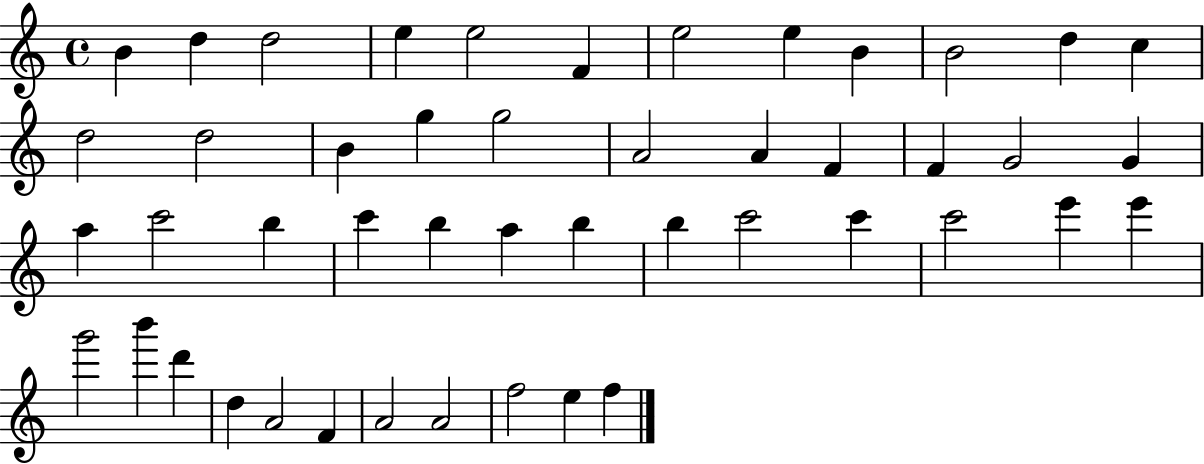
B4/q D5/q D5/h E5/q E5/h F4/q E5/h E5/q B4/q B4/h D5/q C5/q D5/h D5/h B4/q G5/q G5/h A4/h A4/q F4/q F4/q G4/h G4/q A5/q C6/h B5/q C6/q B5/q A5/q B5/q B5/q C6/h C6/q C6/h E6/q E6/q G6/h B6/q D6/q D5/q A4/h F4/q A4/h A4/h F5/h E5/q F5/q